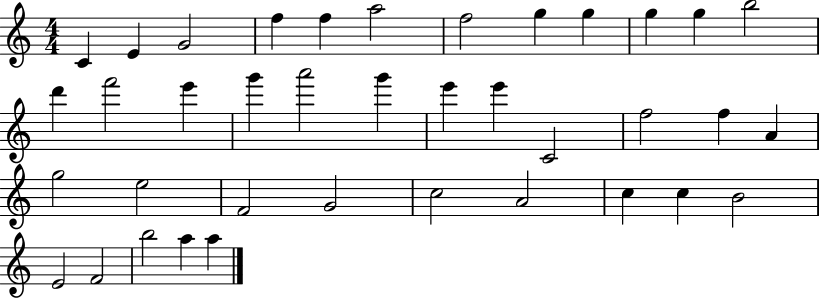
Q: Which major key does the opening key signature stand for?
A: C major